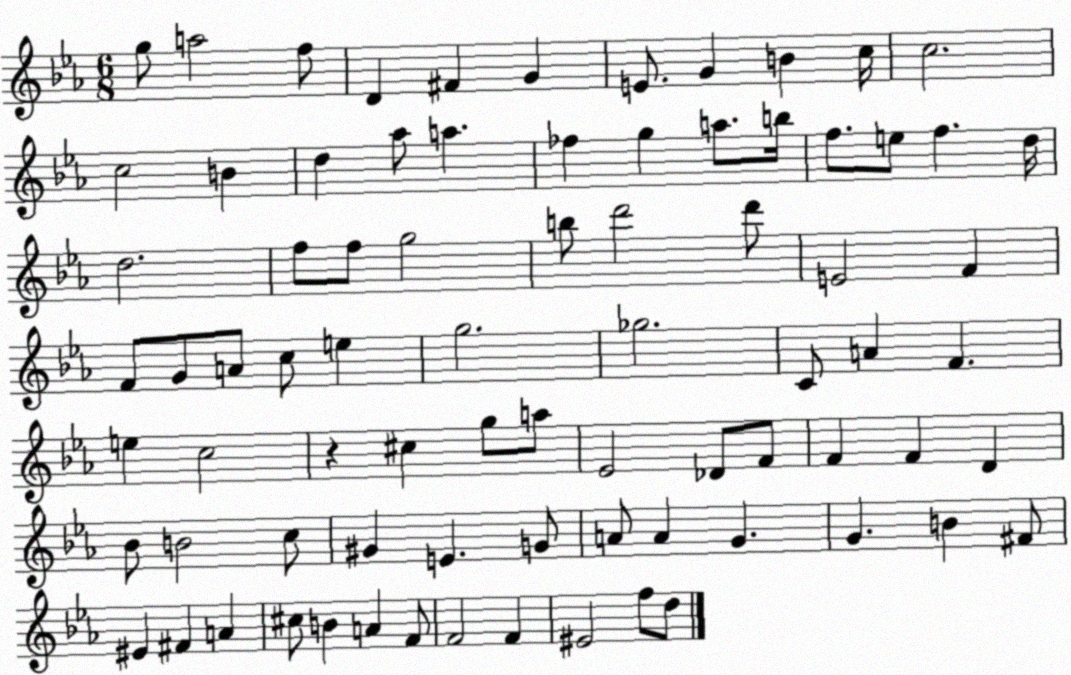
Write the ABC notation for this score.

X:1
T:
M:6/8
L:1/8
K:Eb
g =a4 f | D2 ^F2 G2 | =E3/2 G2 =B2 c/2 | c6 |
c4 =B2 | d2 a =a3 | _f2 g2 =a3/2 =b/2 | f3/2 =e f3 d/2 |
d6 | f f g4 | =b d'4 d' | =E4 F2 |
F G =A c =e2 | g6 | _g6 | C =A2 F3 |
=e2 c4 | z2 ^c2 g =a | E4 _D F | F2 F2 D2 |
B =B4 c | ^G2 =E3 =G | =A =A2 G3 | G3 =B2 ^F |
^E2 ^F2 =A2 | ^c =B2 =A2 F | F4 F2 | ^E4 f d |]